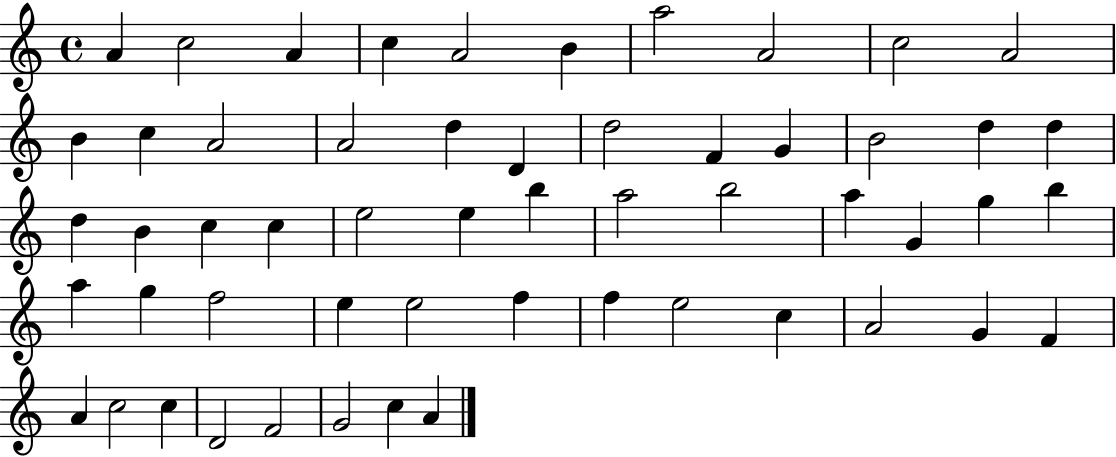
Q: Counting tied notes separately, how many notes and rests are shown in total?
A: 55